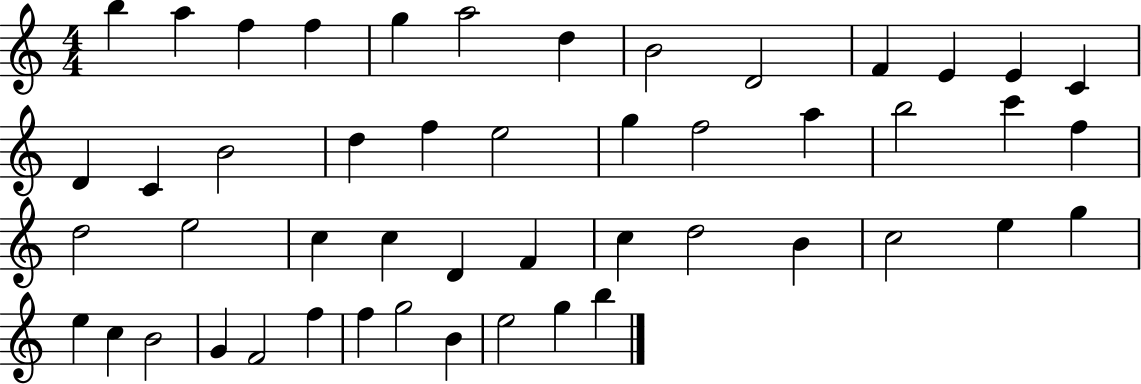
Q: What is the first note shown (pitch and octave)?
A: B5